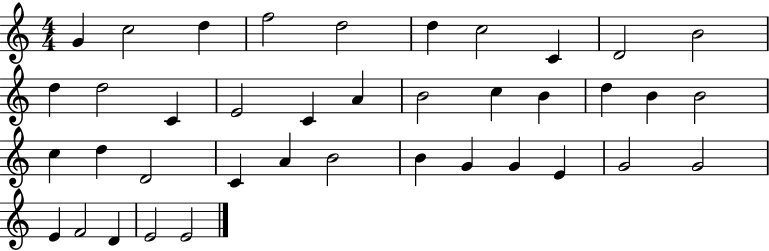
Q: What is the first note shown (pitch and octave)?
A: G4